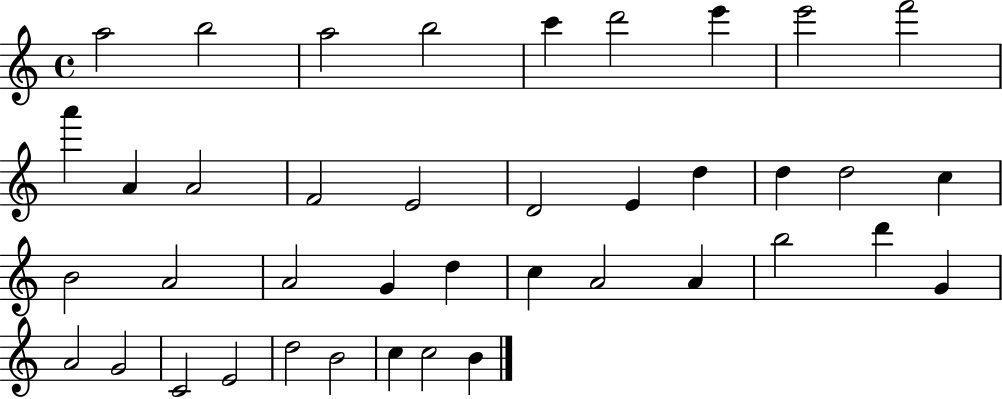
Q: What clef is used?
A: treble